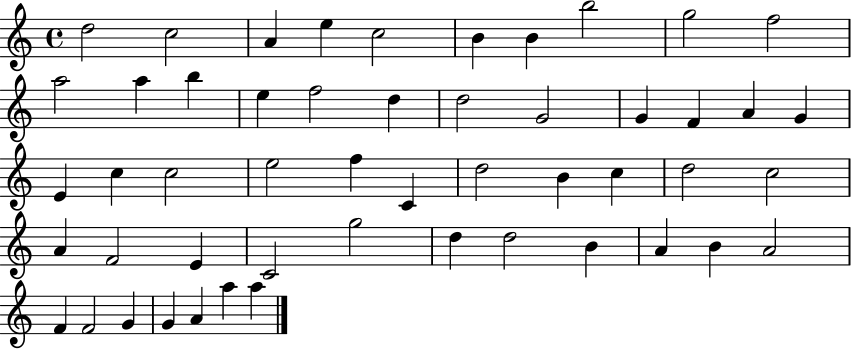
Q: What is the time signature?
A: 4/4